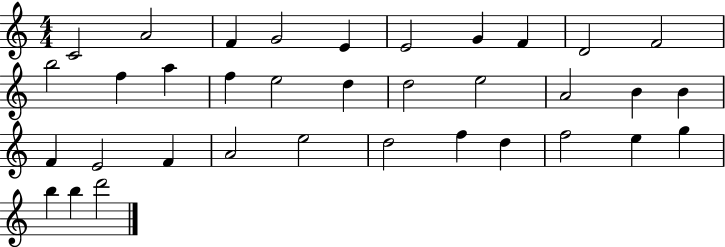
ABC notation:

X:1
T:
M:4/4
L:1/8
K:C
C4 A4 | F2 G4 E2 | E4 G2 F2 | D4 F4 |
b4 f2 a2 | f2 e4 d2 | d4 e4 | A4 B2 B2 |
F2 E4 F2 | A4 e4 | d4 f2 d2 | f4 e2 g2 |
b2 b2 d'4 |]